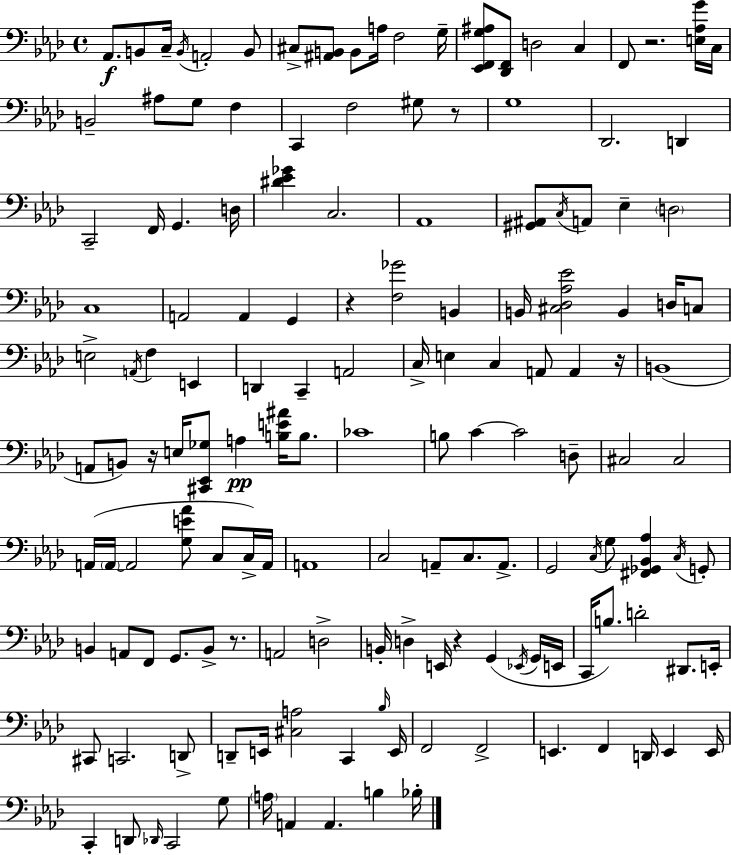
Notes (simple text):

Ab2/e. B2/e C3/s {B2/s} A2/h B2/e C#3/e [A#2,B2]/e B2/e A3/s F3/h G3/s [Eb2,F2,G3,A#3]/e [Db2,F2]/e D3/h C3/q F2/e R/h. [E3,Ab3,G4]/s C3/s B2/h A#3/e G3/e F3/q C2/q F3/h G#3/e R/e G3/w Db2/h. D2/q C2/h F2/s G2/q. D3/s [D#4,Eb4,Gb4]/q C3/h. Ab2/w [G#2,A#2]/e {C3/s} A2/e Eb3/q D3/h C3/w A2/h A2/q G2/q R/q [F3,Gb4]/h B2/q B2/s [C#3,Db3,Ab3,Eb4]/h B2/q D3/s C3/e E3/h {A2/s} F3/q E2/q D2/q C2/q A2/h C3/s E3/q C3/q A2/e A2/q R/s B2/w A2/e B2/e R/s E3/s [C#2,Eb2,Gb3]/e A3/q [B3,E4,A#4]/s B3/e. Cb4/w B3/e C4/q C4/h D3/e C#3/h C#3/h A2/s A2/s A2/h [G3,E4,Ab4]/e C3/e C3/s A2/s A2/w C3/h A2/e C3/e. A2/e. G2/h {C3/s} G3/e [F#2,Gb2,Bb2,Ab3]/q {C3/s} G2/e B2/q A2/e F2/e G2/e. B2/e R/e. A2/h D3/h B2/s D3/q E2/s R/q G2/q {Eb2/s} G2/s E2/s C2/s B3/e. D4/h D#2/e. E2/s C#2/e C2/h. D2/e D2/e E2/s [C#3,A3]/h C2/q {Bb3/s} E2/s F2/h F2/h E2/q. F2/q D2/s E2/q E2/s C2/q D2/e {Db2/s} C2/h G3/e A3/s A2/q A2/q. B3/q Bb3/s